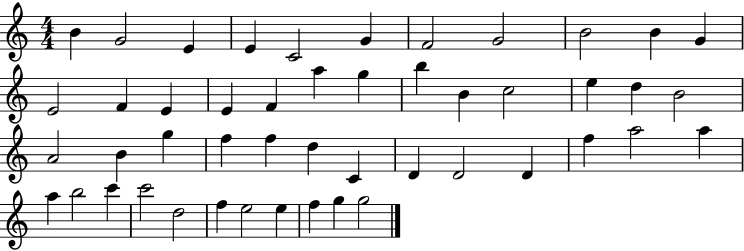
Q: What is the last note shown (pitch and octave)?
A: G5